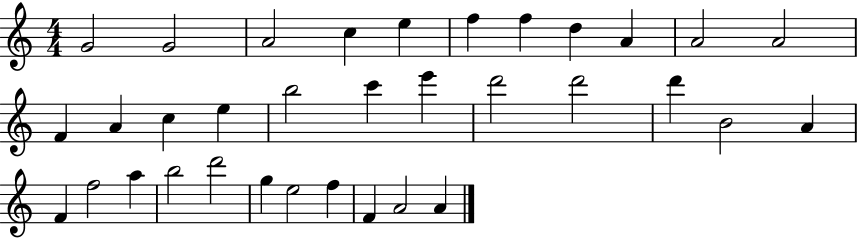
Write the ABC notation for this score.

X:1
T:
M:4/4
L:1/8
K:C
G4 G4 | A4 c2 e2 | f2 f2 d2 A2 | A4 A4 |
F2 A2 c2 e2 | b4 c'2 e'2 | d'4 d'4 | d'2 B4 A2 |
F2 f4 a2 | b4 d'4 | g2 e4 f2 | F2 A4 A2 |]